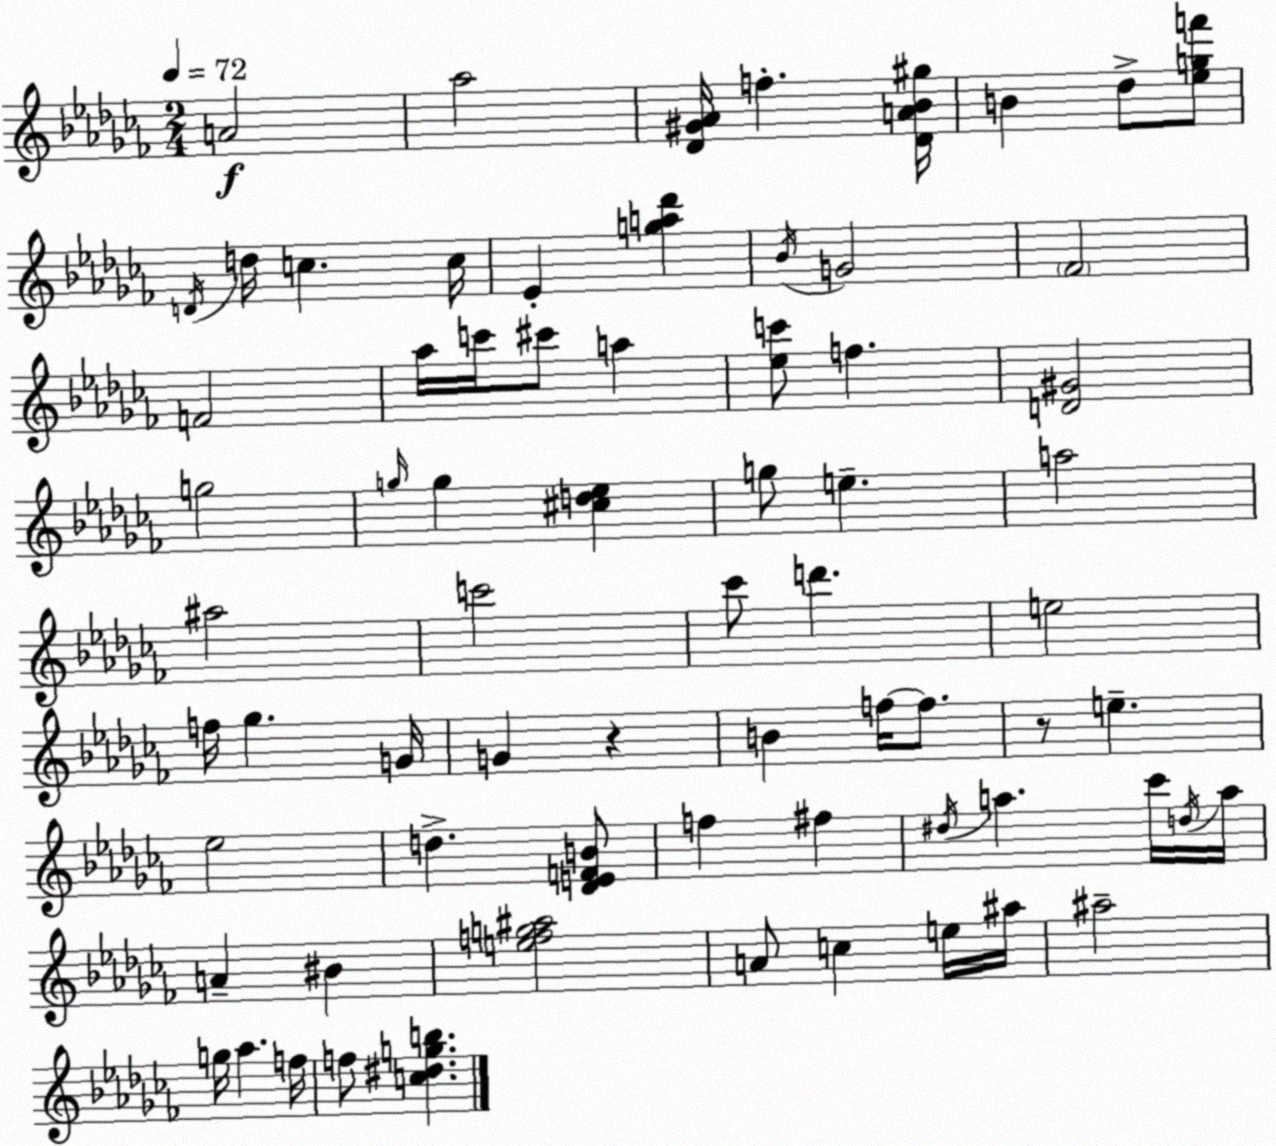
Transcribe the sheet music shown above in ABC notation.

X:1
T:
M:2/4
L:1/8
Q:1/4=72
K:Abm
!f!=A4 | a4 | [D^GA]/2 .=f3 [D=AB^g]/2 | =B2 !accent!d [e=g=f'] |
{/=D/2} =d/2 =c3 =c/2 | .E2 [=g=ad']2 | {/B/2} =G4 | F4 |
=F4 | a/2 =c'/2 ^c' =a2 | [e=c'] =f3 | [=D^G]4 |
=g4 | {=g/2} =g2 [^c=de]2 | =g !tenuto!=e3 | =a4 |
^a4 | =c'4 | c' =d'3 | =e4 |
=f/2 g3 =G/2 | =G2 z2 | =B2 =f/2- =f3/2 | z !tenuto!=e3 |
e4 | !accent!=d3 [_D=E=F=B] | =f2 ^f2 | {/^d/2} =a3 c'/2 {/=d/2} =a/2 |
!tenuto!=A2 ^B2 | [=e=f=g^a]4 | =A =c2 =e/2 ^a/2 | !tenuto!^a4 |
=g/2 a3 =f/2 | =f [=c^d=g=b]3 |]